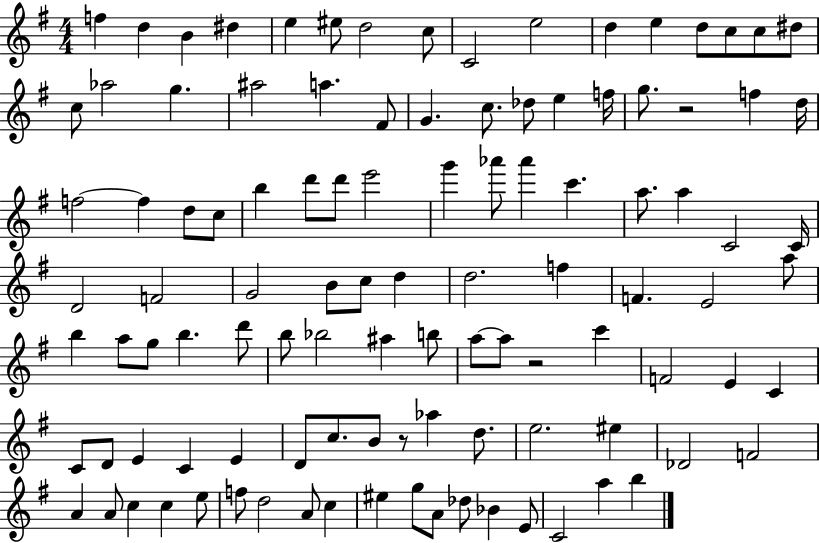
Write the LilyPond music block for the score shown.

{
  \clef treble
  \numericTimeSignature
  \time 4/4
  \key g \major
  f''4 d''4 b'4 dis''4 | e''4 eis''8 d''2 c''8 | c'2 e''2 | d''4 e''4 d''8 c''8 c''8 dis''8 | \break c''8 aes''2 g''4. | ais''2 a''4. fis'8 | g'4. c''8. des''8 e''4 f''16 | g''8. r2 f''4 d''16 | \break f''2~ f''4 d''8 c''8 | b''4 d'''8 d'''8 e'''2 | g'''4 aes'''8 aes'''4 c'''4. | a''8. a''4 c'2 c'16 | \break d'2 f'2 | g'2 b'8 c''8 d''4 | d''2. f''4 | f'4. e'2 a''8 | \break b''4 a''8 g''8 b''4. d'''8 | b''8 bes''2 ais''4 b''8 | a''8~ a''8 r2 c'''4 | f'2 e'4 c'4 | \break c'8 d'8 e'4 c'4 e'4 | d'8 c''8. b'8 r8 aes''4 d''8. | e''2. eis''4 | des'2 f'2 | \break a'4 a'8 c''4 c''4 e''8 | f''8 d''2 a'8 c''4 | eis''4 g''8 a'8 des''8 bes'4 e'8 | c'2 a''4 b''4 | \break \bar "|."
}